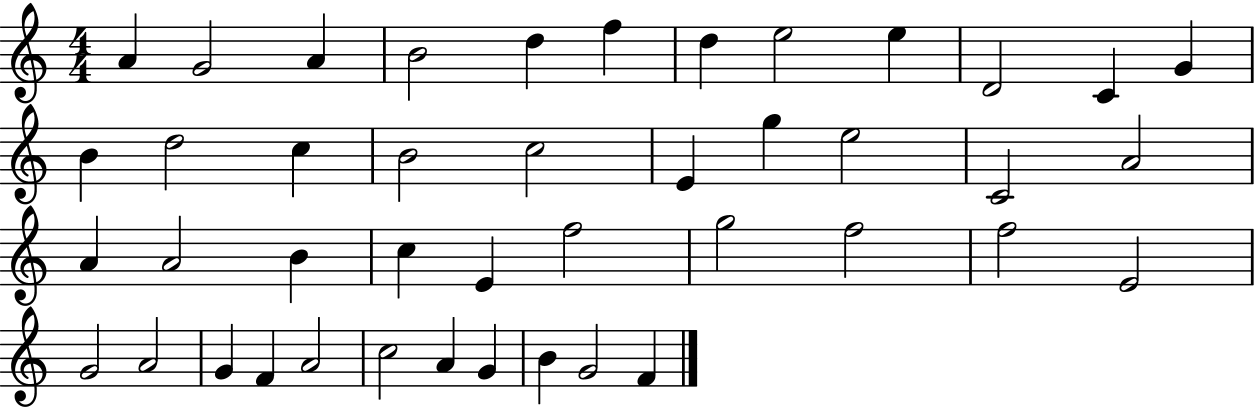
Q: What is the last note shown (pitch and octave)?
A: F4